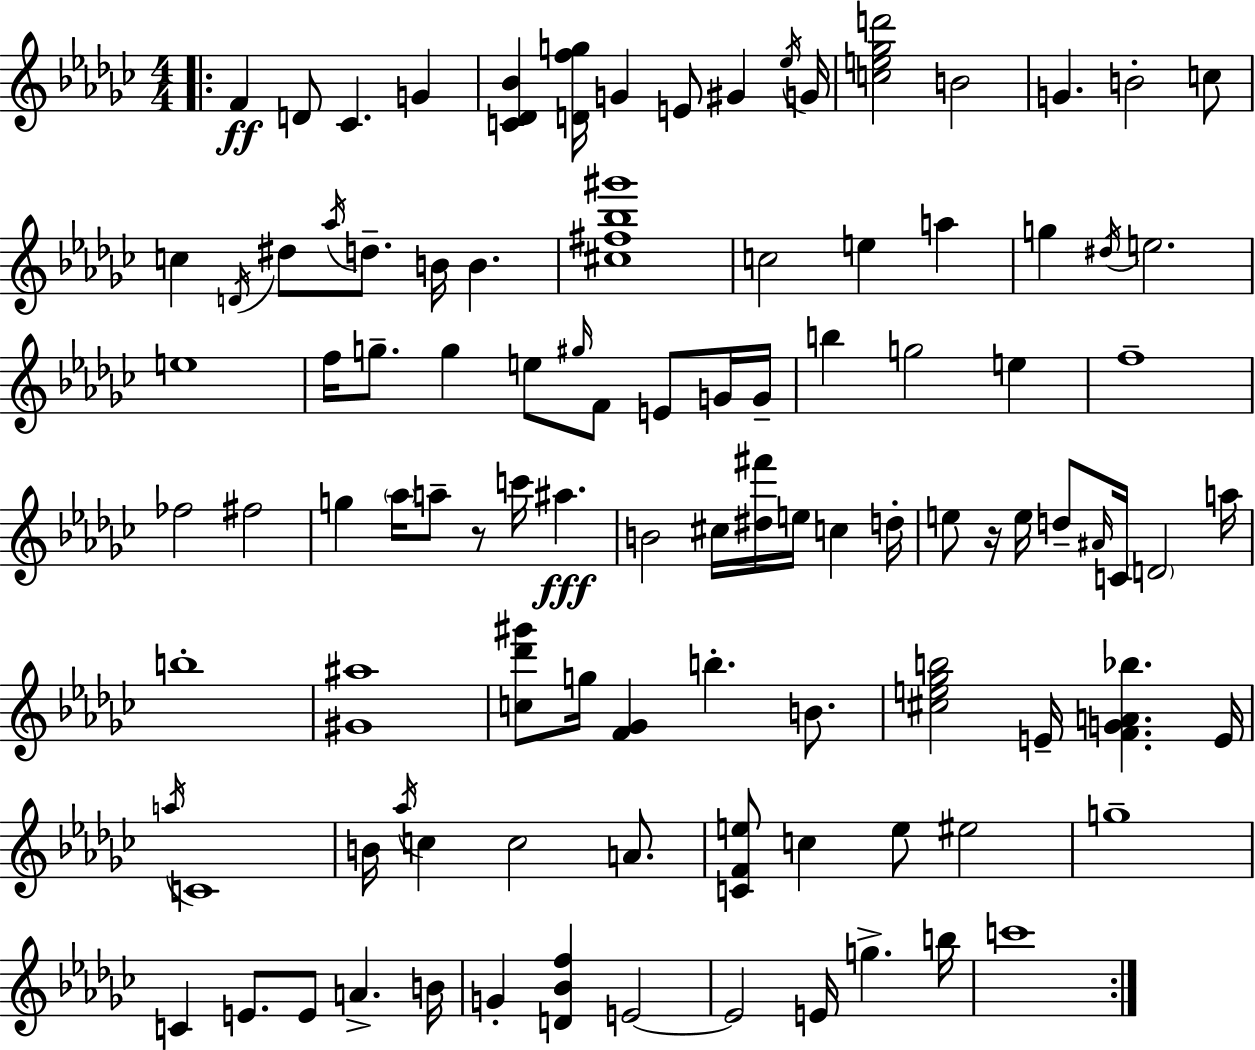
F4/q D4/e Cb4/q. G4/q [C4,Db4,Bb4]/q [D4,F5,G5]/s G4/q E4/e G#4/q {Eb5/s} G4/s [C5,E5,Gb5,D6]/h B4/h G4/q. B4/h C5/e C5/q {D4/s} D#5/e {Ab5/s} D5/e. B4/s B4/q. [C#5,F#5,Bb5,G#6]/w C5/h E5/q A5/q G5/q {D#5/s} E5/h. E5/w F5/s G5/e. G5/q E5/e {G#5/s} F4/e E4/e G4/s G4/s B5/q G5/h E5/q F5/w Fb5/h F#5/h G5/q Ab5/s A5/e R/e C6/s A#5/q. B4/h C#5/s [D#5,F#6]/s E5/s C5/q D5/s E5/e R/s E5/s D5/e {A#4/s} C4/s D4/h A5/s B5/w [G#4,A#5]/w [C5,Db6,G#6]/e G5/s [F4,Gb4]/q B5/q. B4/e. [C#5,E5,Gb5,B5]/h E4/s [F4,G4,A4,Bb5]/q. E4/s {A5/s} C4/w B4/s {Ab5/s} C5/q C5/h A4/e. [C4,F4,E5]/e C5/q E5/e E#5/h G5/w C4/q E4/e. E4/e A4/q. B4/s G4/q [D4,Bb4,F5]/q E4/h E4/h E4/s G5/q. B5/s C6/w